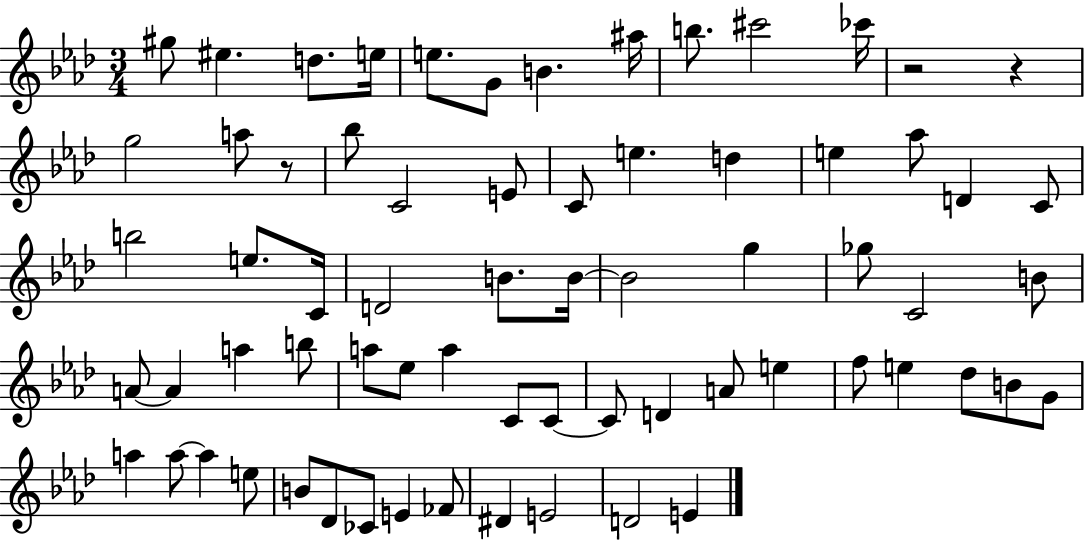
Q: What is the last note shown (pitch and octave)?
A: E4